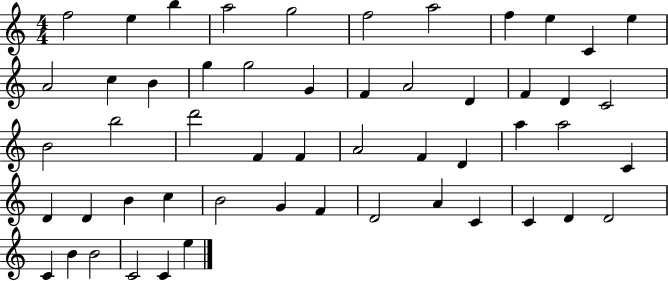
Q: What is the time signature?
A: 4/4